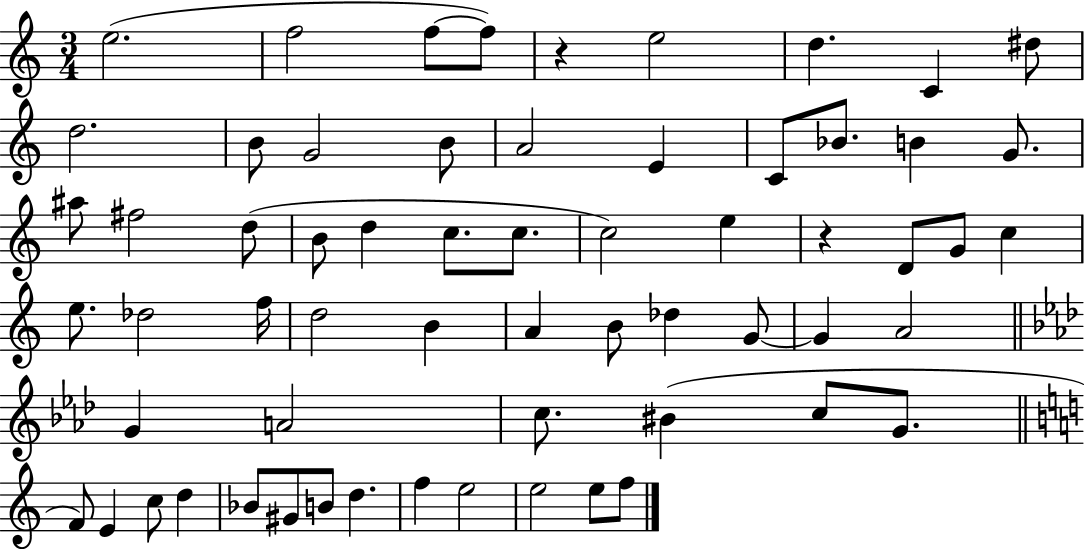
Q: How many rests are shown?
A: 2